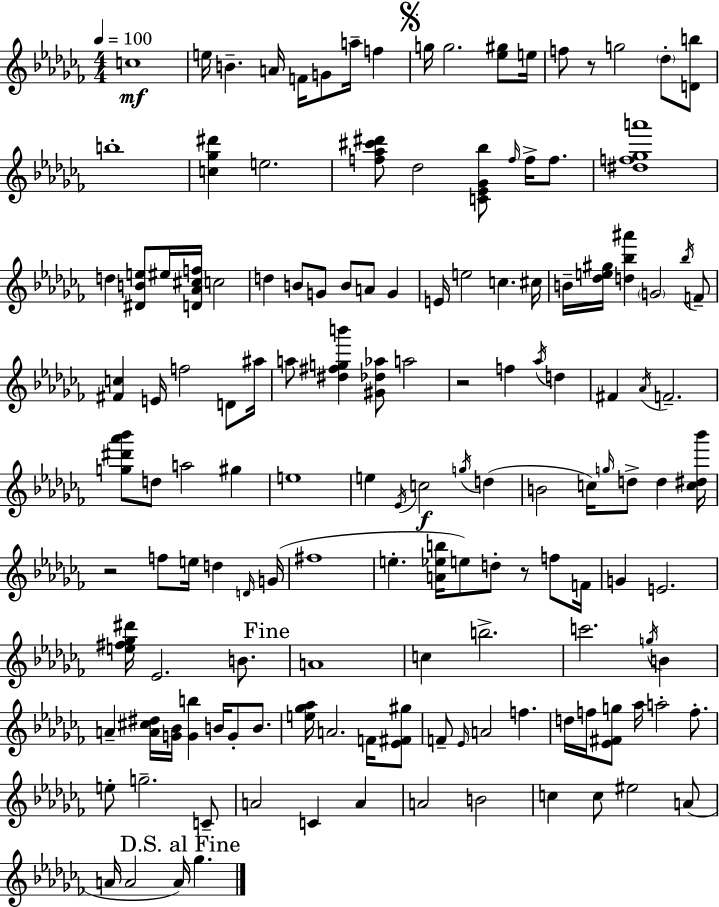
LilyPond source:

{
  \clef treble
  \numericTimeSignature
  \time 4/4
  \key aes \minor
  \tempo 4 = 100
  c''1\mf | e''16 b'4.-- a'16 f'16 g'8 a''16-- f''4 | \mark \markup { \musicglyph "scripts.segno" } g''16 g''2. <ees'' gis''>8 e''16 | f''8 r8 g''2 \parenthesize des''8-. <d' b''>8 | \break b''1-. | <c'' ges'' dis'''>4 e''2. | <f'' aes'' cis''' dis'''>8 des''2 <c' ees' ges' bes''>8 \grace { f''16 } f''16-> f''8. | <dis'' f'' ges'' a'''>1 | \break d''4 <dis' b' e''>8 eis''16 <d' aes' cis'' f''>16 c''2 | d''4 b'8 g'8 b'8 a'8 g'4 | e'16 e''2 c''4. cis''16 | b'16-- <des'' e'' gis''>16 <d'' bes'' ais'''>4 \parenthesize g'2 \acciaccatura { bes''16 } f'8-- | \break <fis' c''>4 e'16 f''2 d'8 ais''16 | a''8 <dis'' fis'' g'' b'''>4 <gis' des'' aes''>8 a''2 | r2 f''4 \acciaccatura { aes''16 } d''4 | fis'4 \acciaccatura { aes'16 } f'2.-- | \break <g'' dis''' aes''' bes'''>8 d''8 a''2 gis''4 | e''1 | e''4 \acciaccatura { ees'16 } c''2\f \acciaccatura { g''16 } d''4( | b'2 c''16) \grace { g''16 } d''8-> d''4 <c'' dis'' bes'''>16 | \break r2 f''8 e''16 d''4 \grace { d'16 }( g'16 | fis''1 | e''4.-. <a' ees'' b''>16 e''8) d''8-. r8 f''8 f'16 | g'4 e'2. | \break <e'' fis'' ges'' dis'''>16 ees'2. b'8. | \once \override Score.RehearsalMark.break-visibility = #begin-of-line-invisible \once \override Score.RehearsalMark.self-alignment-X = #RIGHT \mark "Fine" a'1 | c''4 b''2.-> | c'''2. \acciaccatura { g''16 } b'4 | \break a'4-- <a' cis'' dis''>16 <g' bes'>16 <g' b''>4 b'16 g'8-. b'8. | <e'' ges'' aes''>16 a'2. f'16 <ees' fis' gis''>8 | f'8-- \grace { ees'16 } a'2 f''4. | d''16 f''16 <ees' fis' g''>8 aes''16 a''2-. f''8.-. | \break e''8-. g''2.-- c'8-- | a'2 c'4 a'4 | a'2 b'2 | c''4 c''8 eis''2 a'8( | \break a'16 a'2 a'16) ges''4. | \once \override Score.RehearsalMark.break-visibility = #begin-of-line-invisible \once \override Score.RehearsalMark.self-alignment-X = #RIGHT \mark "D.S. al Fine" \bar "|."
}